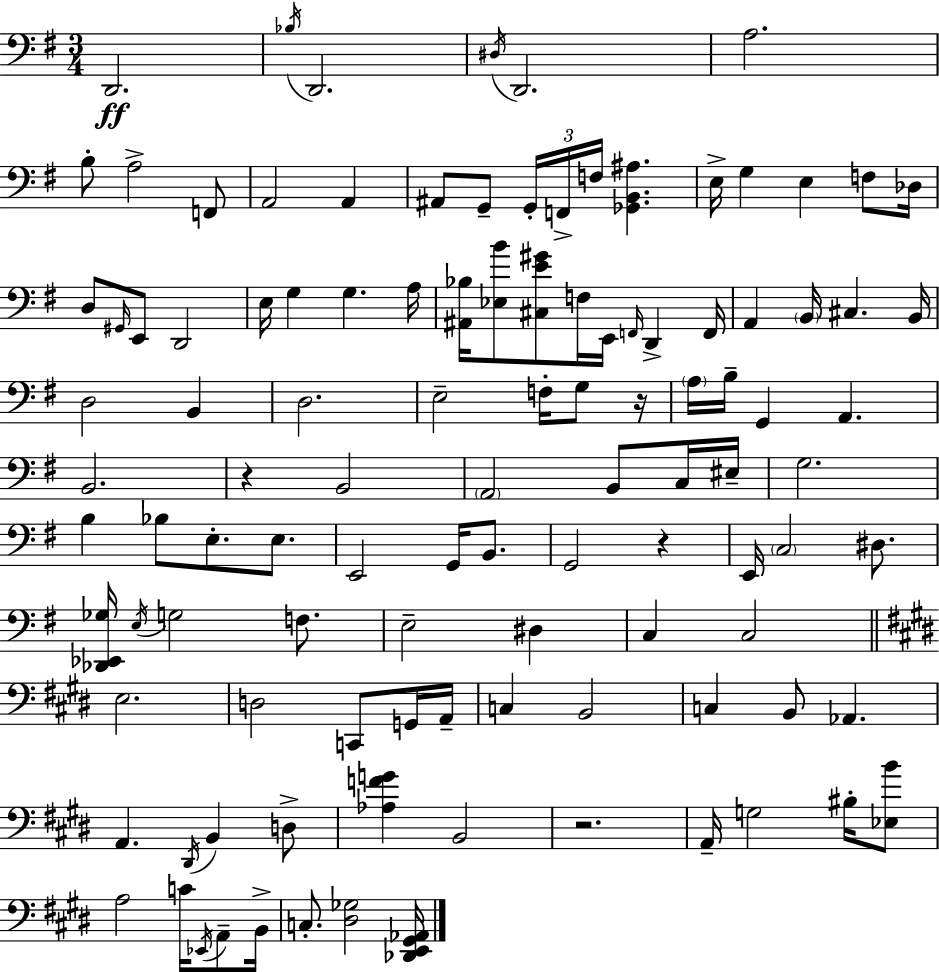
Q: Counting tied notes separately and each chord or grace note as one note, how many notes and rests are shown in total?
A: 110